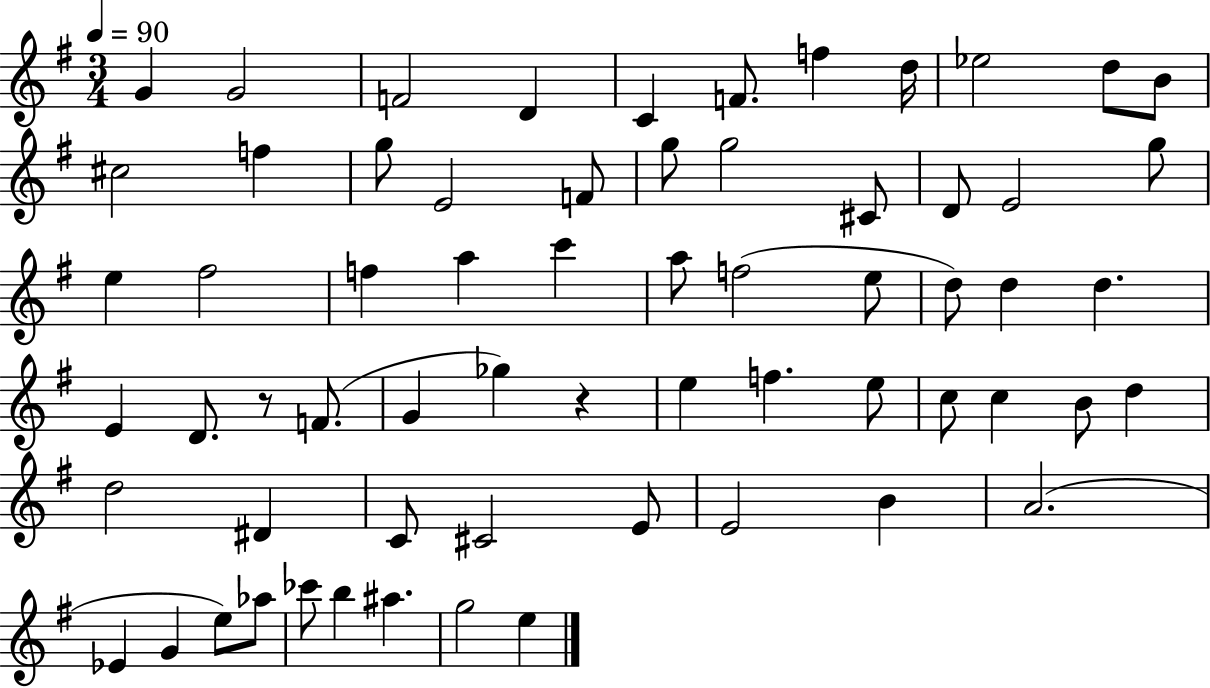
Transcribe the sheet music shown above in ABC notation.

X:1
T:
M:3/4
L:1/8
Q:1/4=90
K:G
G2 G4 | =F4 D2 | C2 =F3/2 =f2 d/2 | _e4 d B |
^c4 =f2 | g E4 =F | g g4 ^C | D E4 g |
e2 f4 | =f2 a2 c'2 | a (=f4 e | d) d2 d3 |
E2 D3/2 z (=F3/2 | G2 _g2) z2 | e2 =f3 e | c c2 B d2 |
d4 ^D2 | C ^C4 E | E4 B2 | (A6 |
_E2 G2 =e) _a | _c' b2 ^a3 | g4 e2 |]